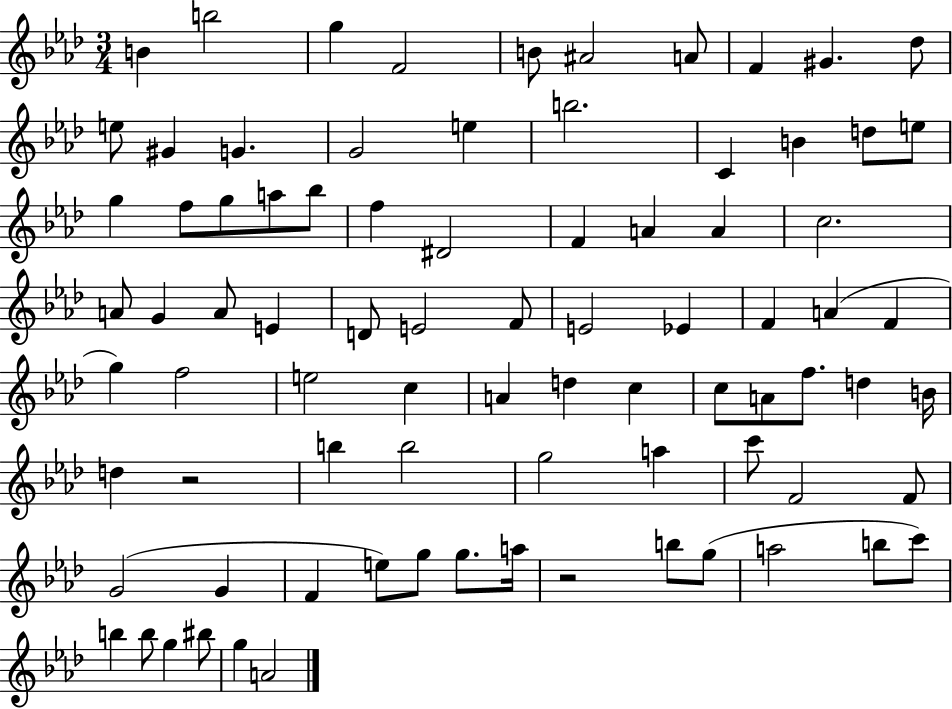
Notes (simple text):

B4/q B5/h G5/q F4/h B4/e A#4/h A4/e F4/q G#4/q. Db5/e E5/e G#4/q G4/q. G4/h E5/q B5/h. C4/q B4/q D5/e E5/e G5/q F5/e G5/e A5/e Bb5/e F5/q D#4/h F4/q A4/q A4/q C5/h. A4/e G4/q A4/e E4/q D4/e E4/h F4/e E4/h Eb4/q F4/q A4/q F4/q G5/q F5/h E5/h C5/q A4/q D5/q C5/q C5/e A4/e F5/e. D5/q B4/s D5/q R/h B5/q B5/h G5/h A5/q C6/e F4/h F4/e G4/h G4/q F4/q E5/e G5/e G5/e. A5/s R/h B5/e G5/e A5/h B5/e C6/e B5/q B5/e G5/q B#5/e G5/q A4/h